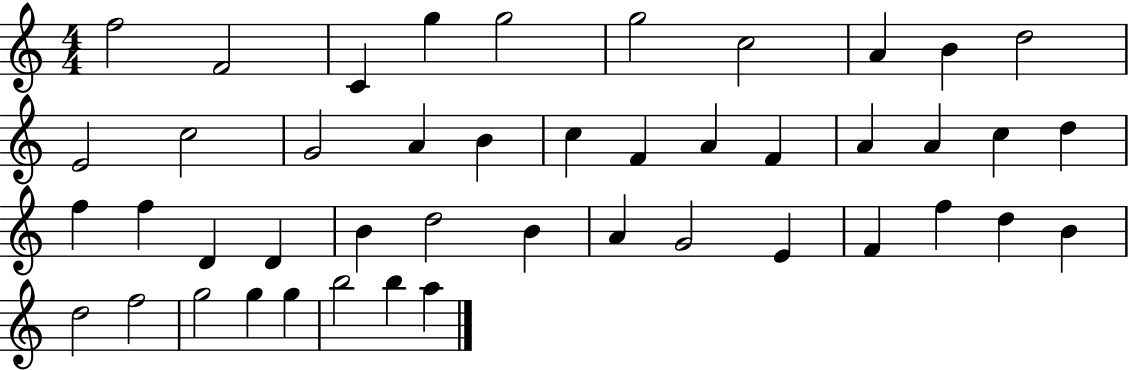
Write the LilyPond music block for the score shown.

{
  \clef treble
  \numericTimeSignature
  \time 4/4
  \key c \major
  f''2 f'2 | c'4 g''4 g''2 | g''2 c''2 | a'4 b'4 d''2 | \break e'2 c''2 | g'2 a'4 b'4 | c''4 f'4 a'4 f'4 | a'4 a'4 c''4 d''4 | \break f''4 f''4 d'4 d'4 | b'4 d''2 b'4 | a'4 g'2 e'4 | f'4 f''4 d''4 b'4 | \break d''2 f''2 | g''2 g''4 g''4 | b''2 b''4 a''4 | \bar "|."
}